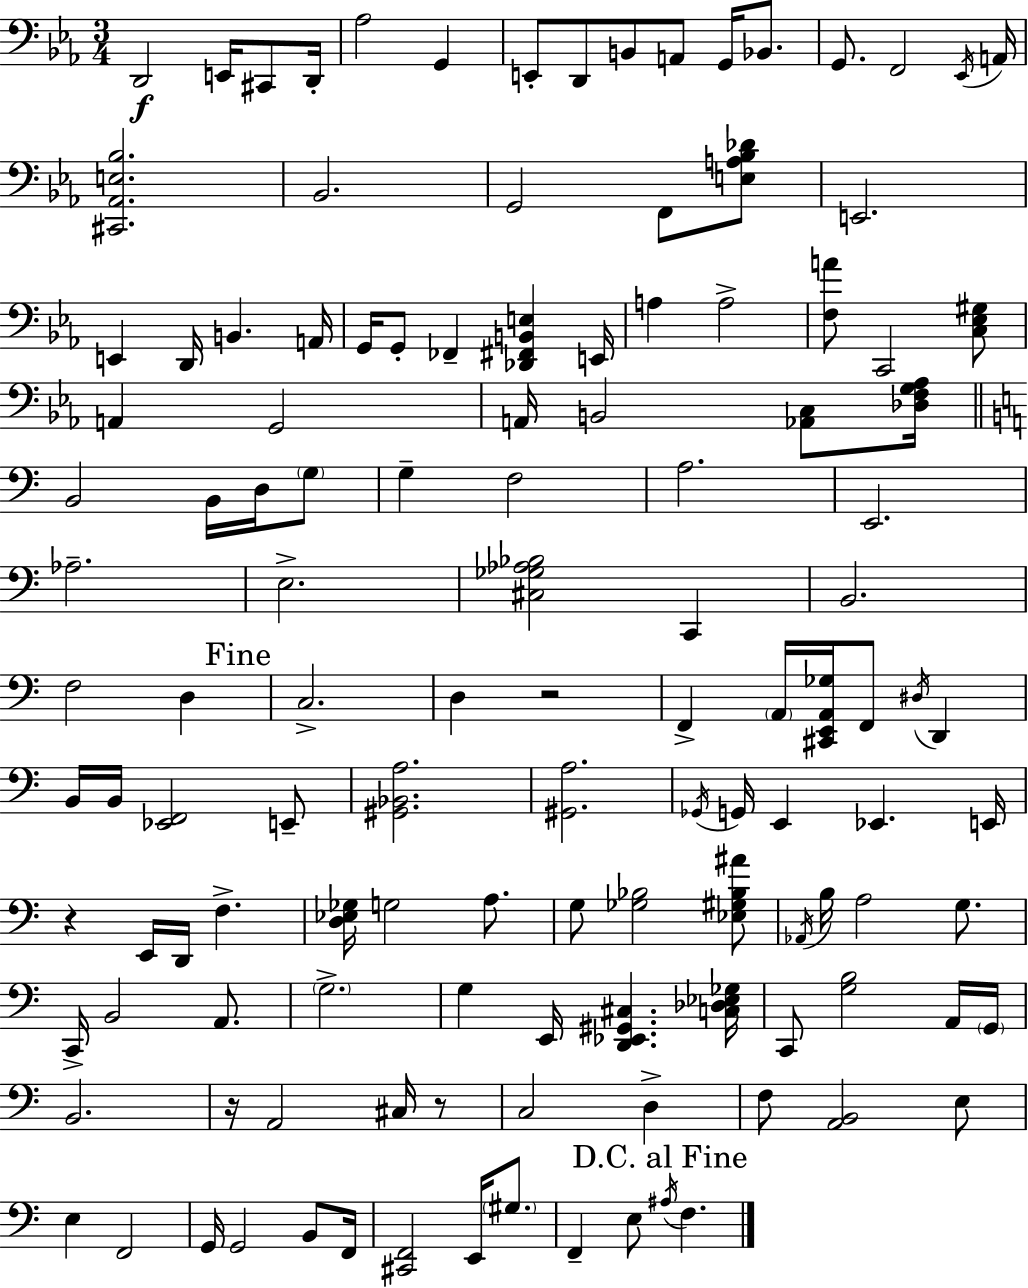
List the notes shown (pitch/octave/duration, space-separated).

D2/h E2/s C#2/e D2/s Ab3/h G2/q E2/e D2/e B2/e A2/e G2/s Bb2/e. G2/e. F2/h {Eb2/s} A2/s [C#2,Ab2,E3,Bb3]/h. Bb2/h. G2/h F2/e [E3,A3,Bb3,Db4]/e E2/h. E2/q D2/s B2/q. A2/s G2/s G2/e Fb2/q [Db2,F#2,B2,E3]/q E2/s A3/q A3/h [F3,A4]/e C2/h [C3,Eb3,G#3]/e A2/q G2/h A2/s B2/h [Ab2,C3]/e [Db3,F3,G3,Ab3]/s B2/h B2/s D3/s G3/e G3/q F3/h A3/h. E2/h. Ab3/h. E3/h. [C#3,Gb3,Ab3,Bb3]/h C2/q B2/h. F3/h D3/q C3/h. D3/q R/h F2/q A2/s [C#2,E2,A2,Gb3]/s F2/e {D#3/s} D2/q B2/s B2/s [Eb2,F2]/h E2/e [G#2,Bb2,A3]/h. [G#2,A3]/h. {Gb2/s} G2/s E2/q Eb2/q. E2/s R/q E2/s D2/s F3/q. [D3,Eb3,Gb3]/s G3/h A3/e. G3/e [Gb3,Bb3]/h [Eb3,G#3,Bb3,A#4]/e {Ab2/s} B3/s A3/h G3/e. C2/s B2/h A2/e. G3/h. G3/q E2/s [D2,Eb2,G#2,C#3]/q. [C3,Db3,Eb3,Gb3]/s C2/e [G3,B3]/h A2/s G2/s B2/h. R/s A2/h C#3/s R/e C3/h D3/q F3/e [A2,B2]/h E3/e E3/q F2/h G2/s G2/h B2/e F2/s [C#2,F2]/h E2/s G#3/e. F2/q E3/e {A#3/s} F3/q.